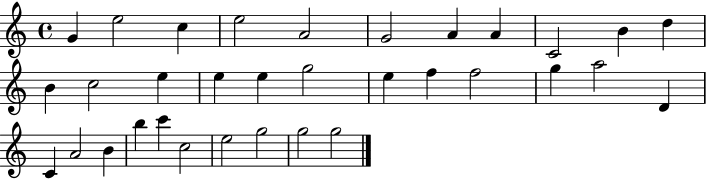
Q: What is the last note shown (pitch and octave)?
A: G5